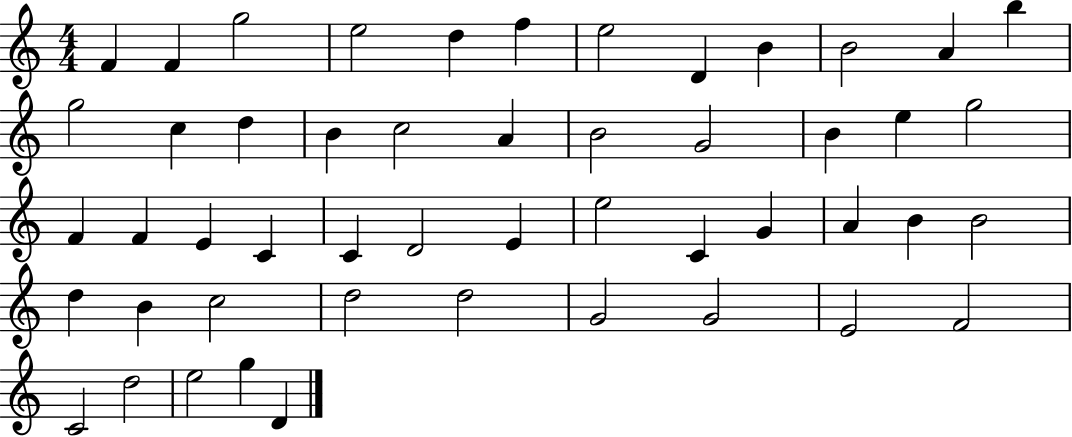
X:1
T:
M:4/4
L:1/8
K:C
F2 F2 g4 | e4 d2 f2 | e4 D2 B2 | B4 A2 b2 |
g4 c2 d2 | B2 c4 A2 | B4 G4 | B2 e2 g4 |
F2 F2 E2 C2 | C2 D4 E2 | e4 C2 G2 | A2 B2 B4 |
d2 B2 c4 | d4 d4 | G4 G4 | E4 F4 |
C4 d4 | e4 g2 D2 |]